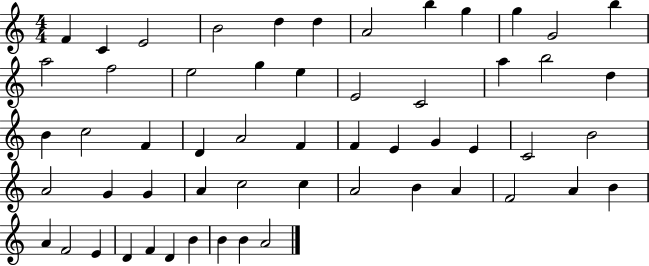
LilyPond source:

{
  \clef treble
  \numericTimeSignature
  \time 4/4
  \key c \major
  f'4 c'4 e'2 | b'2 d''4 d''4 | a'2 b''4 g''4 | g''4 g'2 b''4 | \break a''2 f''2 | e''2 g''4 e''4 | e'2 c'2 | a''4 b''2 d''4 | \break b'4 c''2 f'4 | d'4 a'2 f'4 | f'4 e'4 g'4 e'4 | c'2 b'2 | \break a'2 g'4 g'4 | a'4 c''2 c''4 | a'2 b'4 a'4 | f'2 a'4 b'4 | \break a'4 f'2 e'4 | d'4 f'4 d'4 b'4 | b'4 b'4 a'2 | \bar "|."
}